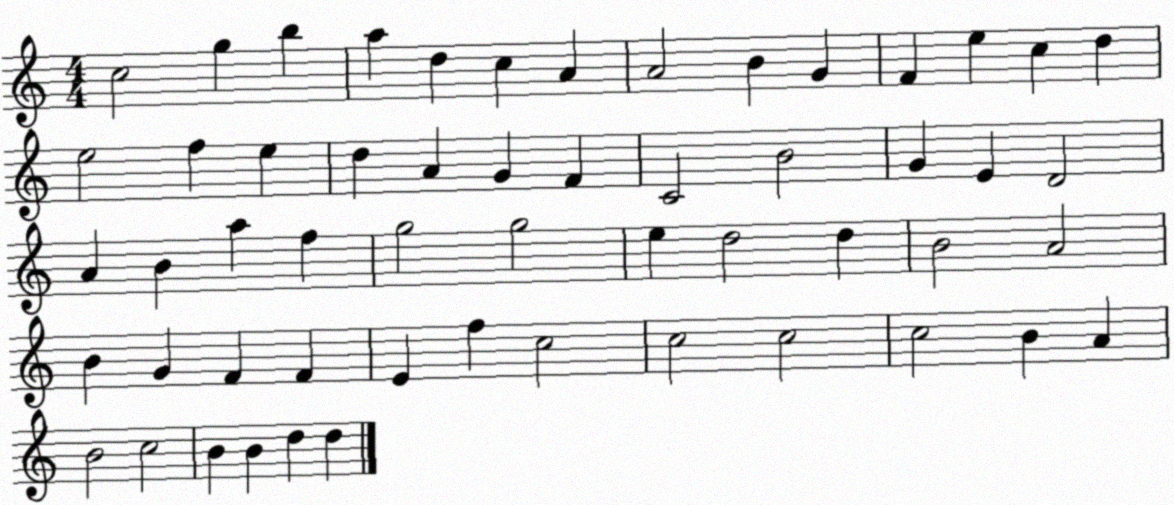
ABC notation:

X:1
T:
M:4/4
L:1/8
K:C
c4 g2 b2 | a2 d2 c2 A2 | A4 B2 G2 | F2 e2 c2 d2 |
e4 f2 e2 | d2 A2 G2 F2 | C4 B4 | G2 E2 D4 |
A2 B2 a2 f2 | g4 g4 | e2 d4 d2 | B4 A4 |
B2 G2 F2 F2 | E2 f2 c4 | c4 c4 | c4 B2 A2 |
B4 c4 | B2 B2 d2 d2 |]